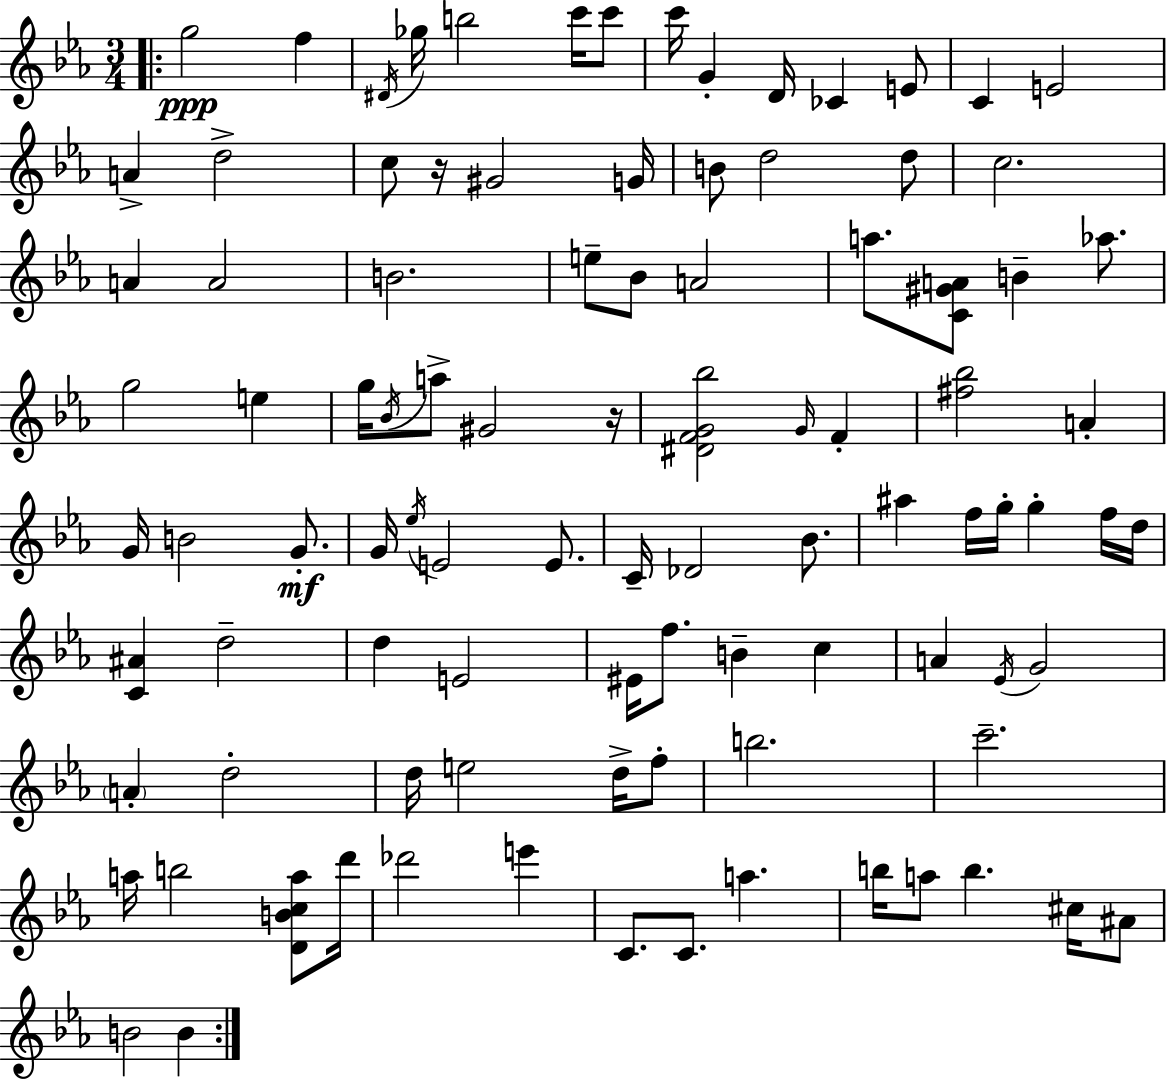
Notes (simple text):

G5/h F5/q {D#4/s} Gb5/s B5/h C6/s C6/e C6/s G4/q D4/s Cb4/q E4/e C4/q E4/h A4/q D5/h C5/e R/s G#4/h G4/s B4/e D5/h D5/e C5/h. A4/q A4/h B4/h. E5/e Bb4/e A4/h A5/e. [C4,G#4,A4]/e B4/q Ab5/e. G5/h E5/q G5/s {Bb4/s} A5/e G#4/h R/s [D#4,F4,G4,Bb5]/h {G4/s} F4/q [F#5,Bb5]/h A4/q G4/s B4/h G4/e. G4/s {Eb5/s} E4/h E4/e. C4/s Db4/h Bb4/e. A#5/q F5/s G5/s G5/q F5/s D5/s [C4,A#4]/q D5/h D5/q E4/h E#4/s F5/e. B4/q C5/q A4/q {Eb4/s} G4/h A4/q D5/h D5/s E5/h D5/s F5/e B5/h. C6/h. A5/s B5/h [D4,B4,C5,A5]/e D6/s Db6/h E6/q C4/e. C4/e. A5/q. B5/s A5/e B5/q. C#5/s A#4/e B4/h B4/q